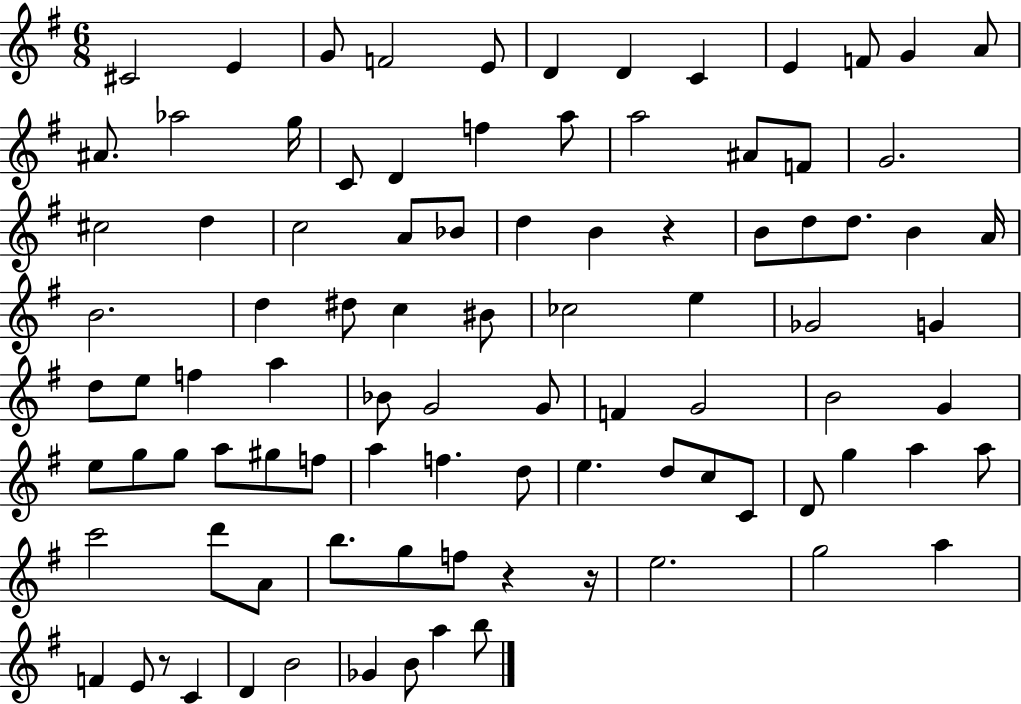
X:1
T:
M:6/8
L:1/8
K:G
^C4 E2 | G =F4 E | D2 D2 C2 | E2 =F G2 A |
^A3/2 _a4 g/2 | C D2 =f2 a | a4 ^A =F | G6 |
^c4 d2 | c4 A _B | d2 B2 z2 | B d d3/2 B2 A/2 |
B6 | d2 ^d c2 ^B | _c4 e2 | _G4 =G2 |
d e =f2 a2 | _B G4 G | =F2 G4 | B4 G2 |
e g g a ^g =f | a2 =f3 d | e3 d c C | D g2 a2 a |
c'4 d' A | b3/2 g =f z2 z/2 | e6 | g4 a2 |
=F2 E z C2 | D2 B4 | _G2 B a2 b |]